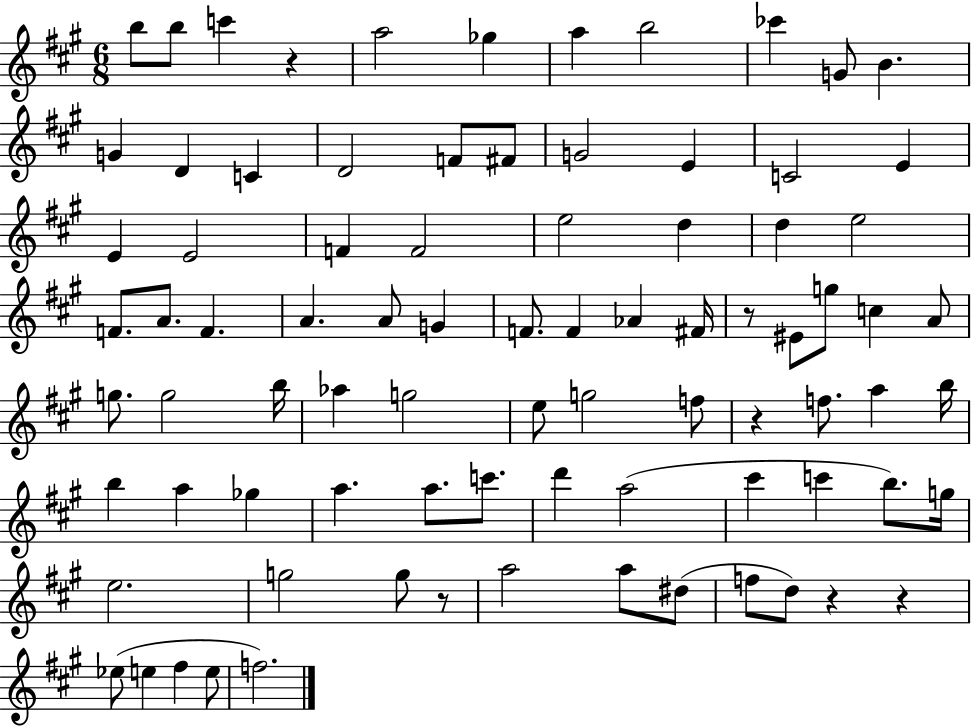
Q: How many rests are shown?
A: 6